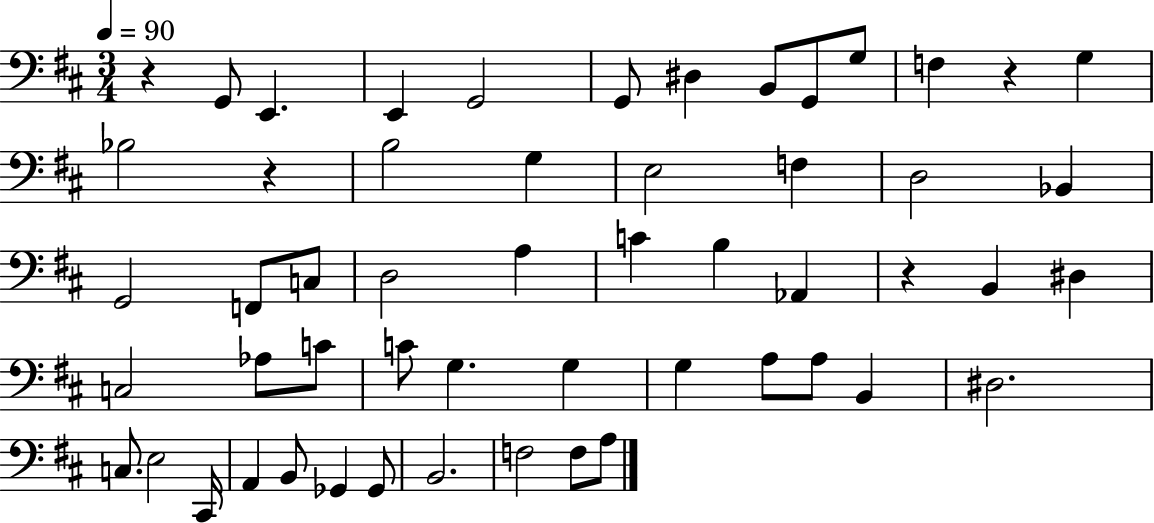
R/q G2/e E2/q. E2/q G2/h G2/e D#3/q B2/e G2/e G3/e F3/q R/q G3/q Bb3/h R/q B3/h G3/q E3/h F3/q D3/h Bb2/q G2/h F2/e C3/e D3/h A3/q C4/q B3/q Ab2/q R/q B2/q D#3/q C3/h Ab3/e C4/e C4/e G3/q. G3/q G3/q A3/e A3/e B2/q D#3/h. C3/e. E3/h C#2/s A2/q B2/e Gb2/q Gb2/e B2/h. F3/h F3/e A3/e